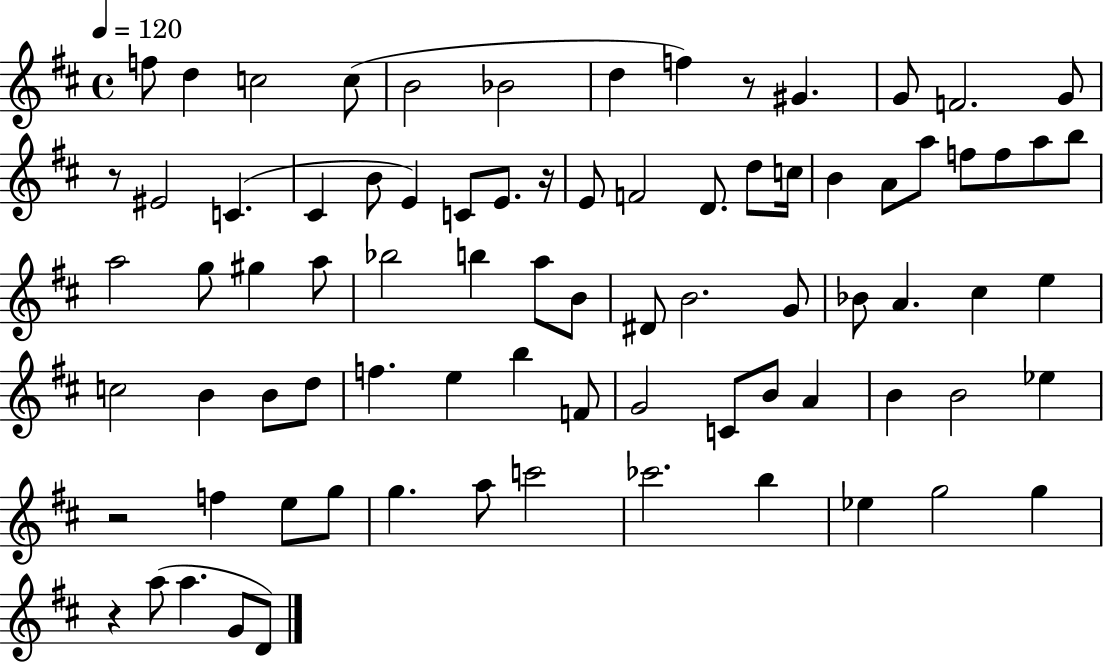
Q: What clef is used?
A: treble